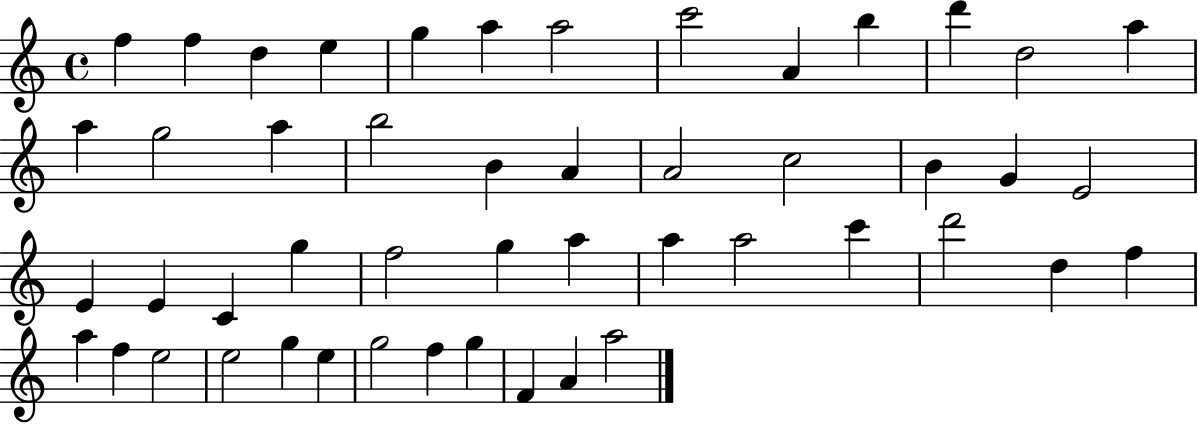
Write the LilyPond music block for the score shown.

{
  \clef treble
  \time 4/4
  \defaultTimeSignature
  \key c \major
  f''4 f''4 d''4 e''4 | g''4 a''4 a''2 | c'''2 a'4 b''4 | d'''4 d''2 a''4 | \break a''4 g''2 a''4 | b''2 b'4 a'4 | a'2 c''2 | b'4 g'4 e'2 | \break e'4 e'4 c'4 g''4 | f''2 g''4 a''4 | a''4 a''2 c'''4 | d'''2 d''4 f''4 | \break a''4 f''4 e''2 | e''2 g''4 e''4 | g''2 f''4 g''4 | f'4 a'4 a''2 | \break \bar "|."
}